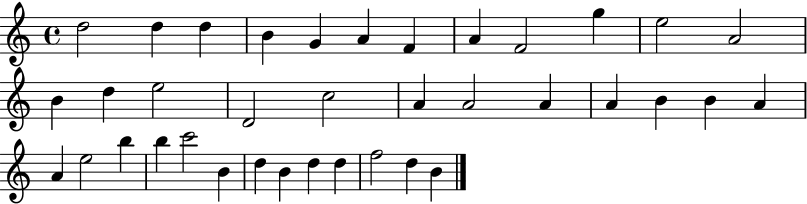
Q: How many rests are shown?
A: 0